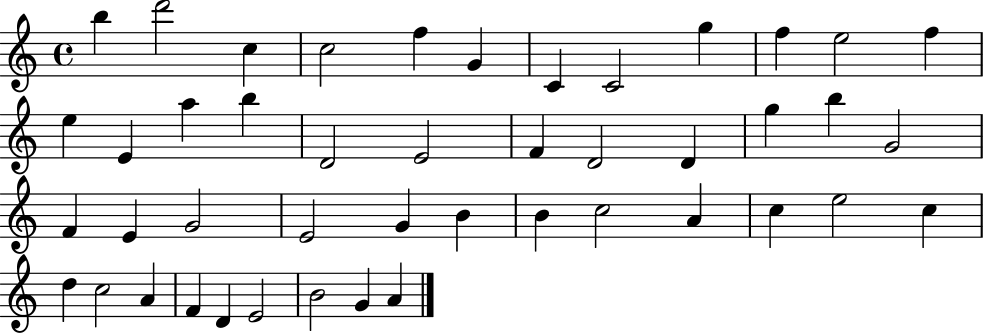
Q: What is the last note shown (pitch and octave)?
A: A4